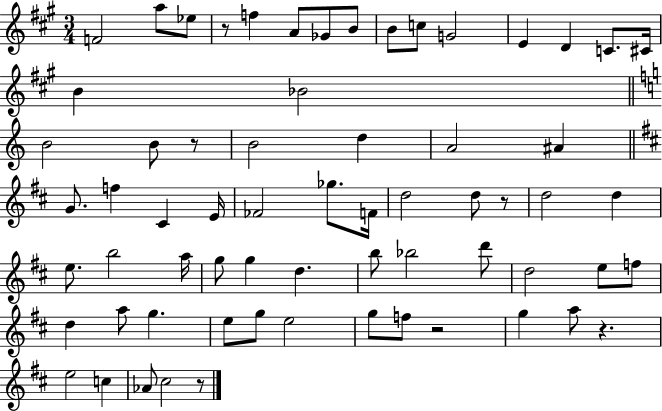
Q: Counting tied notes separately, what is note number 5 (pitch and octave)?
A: A4